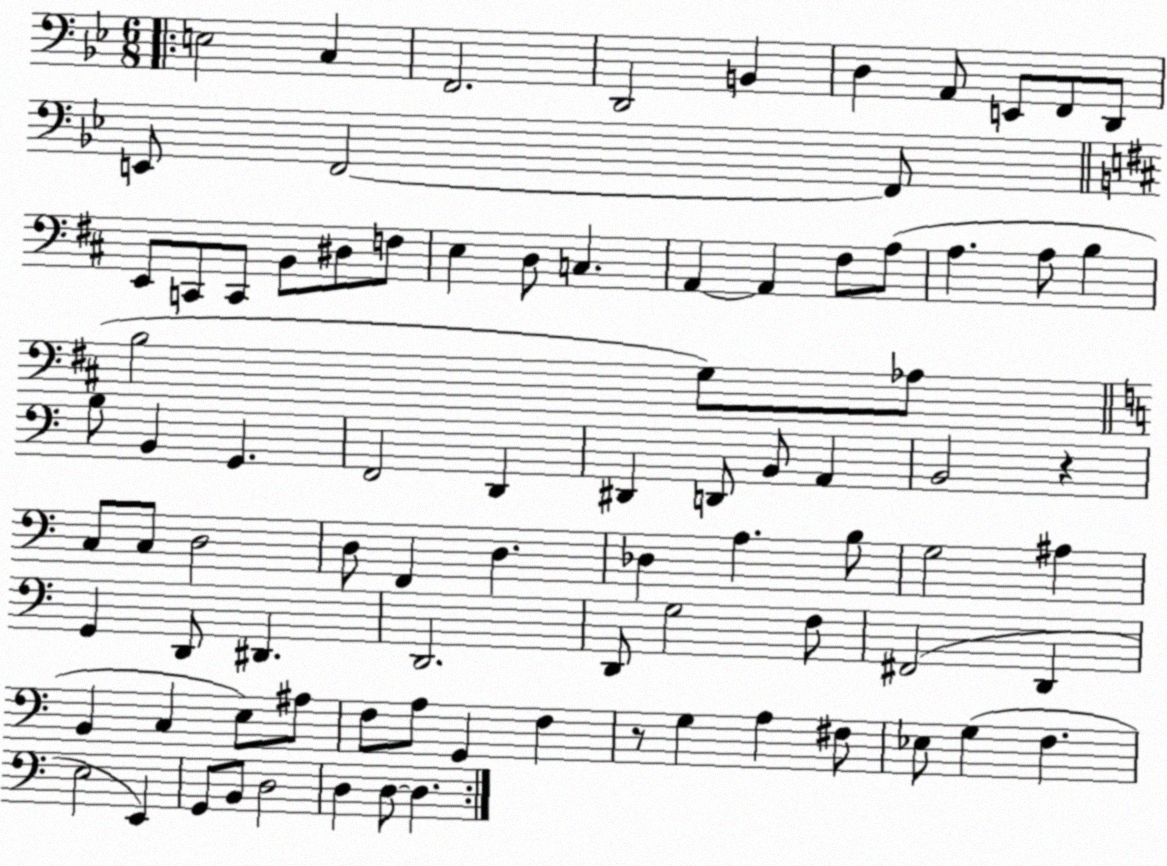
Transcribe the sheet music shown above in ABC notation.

X:1
T:
M:6/8
L:1/8
K:Bb clef=bass
|: =E,4 C,2 | F,,6 | D,,4 =B,,2 | D,2 A,, =E,, F,, D,, |
=E,, F,,4- F,, ||
K:D clef=bass
E,, =C,, =C,, B,, ^D, =F, | E,2 D, =C,3 | A,,2- A,,2 F, (A, | A,3 A, B,2 |
B,4 G,) _A, ||
K:Am clef=bass
B, B,,2 G,,3 | F,,4 D,,2 | ^D,,2 =D,, B,, A,,2 | B,,4 z2 |
C, C, D,4 | D, F,,2 D,3 | _D,2 A,3 B, | G,4 ^A,2 |
G,,2 D,, ^D,,3 | D,,6 | D,, G,4 F, | (^F,,4 D,,2 |
B,,2 C,2 E,) ^A, | F, A, G,,2 F,2 | z G,2 A,2 ^F, | _E, (G,2 F,3 |
E,4 E,,2) | G,, B,, D,4 | D,2 D,- D,3 :|